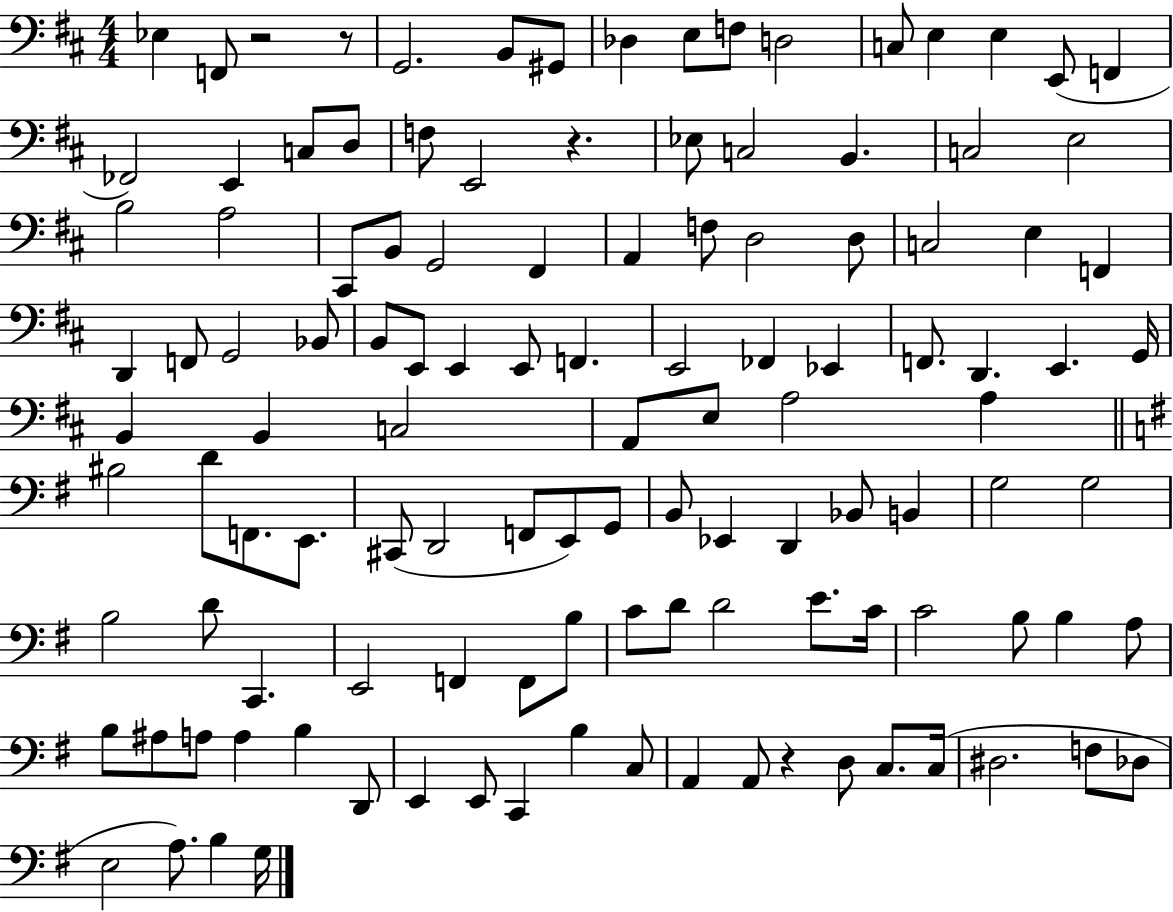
{
  \clef bass
  \numericTimeSignature
  \time 4/4
  \key d \major
  ees4 f,8 r2 r8 | g,2. b,8 gis,8 | des4 e8 f8 d2 | c8 e4 e4 e,8( f,4 | \break fes,2) e,4 c8 d8 | f8 e,2 r4. | ees8 c2 b,4. | c2 e2 | \break b2 a2 | cis,8 b,8 g,2 fis,4 | a,4 f8 d2 d8 | c2 e4 f,4 | \break d,4 f,8 g,2 bes,8 | b,8 e,8 e,4 e,8 f,4. | e,2 fes,4 ees,4 | f,8. d,4. e,4. g,16 | \break b,4 b,4 c2 | a,8 e8 a2 a4 | \bar "||" \break \key e \minor bis2 d'8 f,8. e,8. | cis,8( d,2 f,8 e,8) g,8 | b,8 ees,4 d,4 bes,8 b,4 | g2 g2 | \break b2 d'8 c,4. | e,2 f,4 f,8 b8 | c'8 d'8 d'2 e'8. c'16 | c'2 b8 b4 a8 | \break b8 ais8 a8 a4 b4 d,8 | e,4 e,8 c,4 b4 c8 | a,4 a,8 r4 d8 c8. c16( | dis2. f8 des8 | \break e2 a8.) b4 g16 | \bar "|."
}